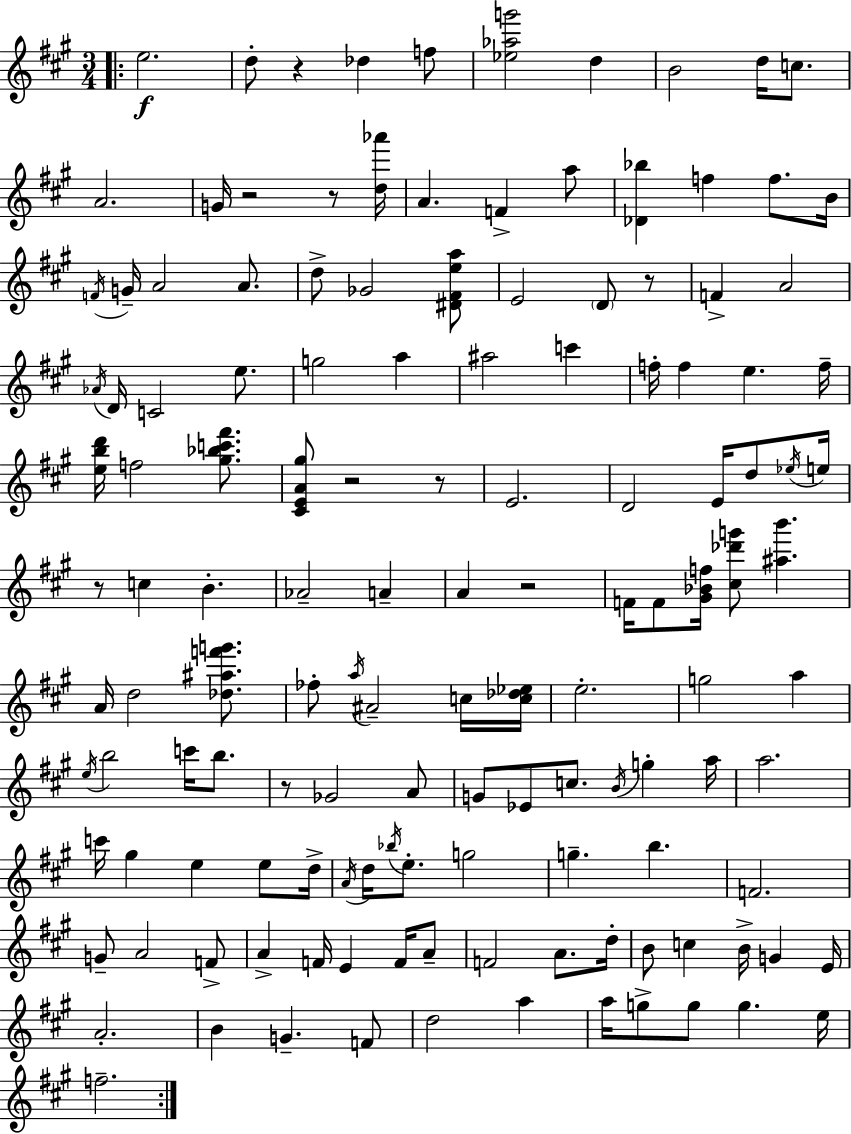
{
  \clef treble
  \numericTimeSignature
  \time 3/4
  \key a \major
  \repeat volta 2 { \bar ".|:" e''2.\f | d''8-. r4 des''4 f''8 | <ees'' aes'' g'''>2 d''4 | b'2 d''16 c''8. | \break a'2. | g'16 r2 r8 <d'' aes'''>16 | a'4. f'4-> a''8 | <des' bes''>4 f''4 f''8. b'16 | \break \acciaccatura { f'16 } g'16-- a'2 a'8. | d''8-> ges'2 <dis' fis' e'' a''>8 | e'2 \parenthesize d'8 r8 | f'4-> a'2 | \break \acciaccatura { aes'16 } d'16 c'2 e''8. | g''2 a''4 | ais''2 c'''4 | f''16-. f''4 e''4. f''16-- | \break <e'' b'' d'''>16 f''2 <gis'' bes'' c''' fis'''>8. | <cis' e' a' gis''>8 r2 r8 | e'2. | d'2 e'16 d''8 \acciaccatura { ees''16 } e''16 | \break r8 c''4 b'4.-. | aes'2-- a'4-- | a'4 r2 | f'16 f'8 <gis' bes' f''>16 <cis'' des''' g'''>8 <ais'' b'''>4. | \break a'16 d''2 <des'' ais'' f''' g'''>8. | fes''8-. \acciaccatura { a''16 } ais'2-- c''16 <c'' des'' ees''>16 | e''2.-. | g''2 a''4 | \break \acciaccatura { e''16 } b''2 c'''16 b''8. | r8 ges'2 a'8 | g'8 ees'8 c''8. \acciaccatura { b'16 } g''4-. a''16 | a''2. | \break c'''16 gis''4 e''4 e''8 d''16-> | \acciaccatura { a'16 } d''16 \acciaccatura { bes''16 } e''8.-. g''2 | g''4.-- b''4. | f'2. | \break g'8-- a'2 f'8-> | a'4-> f'16 e'4 f'16 a'8-- | f'2 a'8. d''16-. | b'8 c''4 b'16-> g'4 e'16 | \break a'2.-. | b'4 g'4.-- f'8 | d''2 a''4 | a''16 g''8-> g''8 g''4. e''16 | \break f''2.-- | }
}